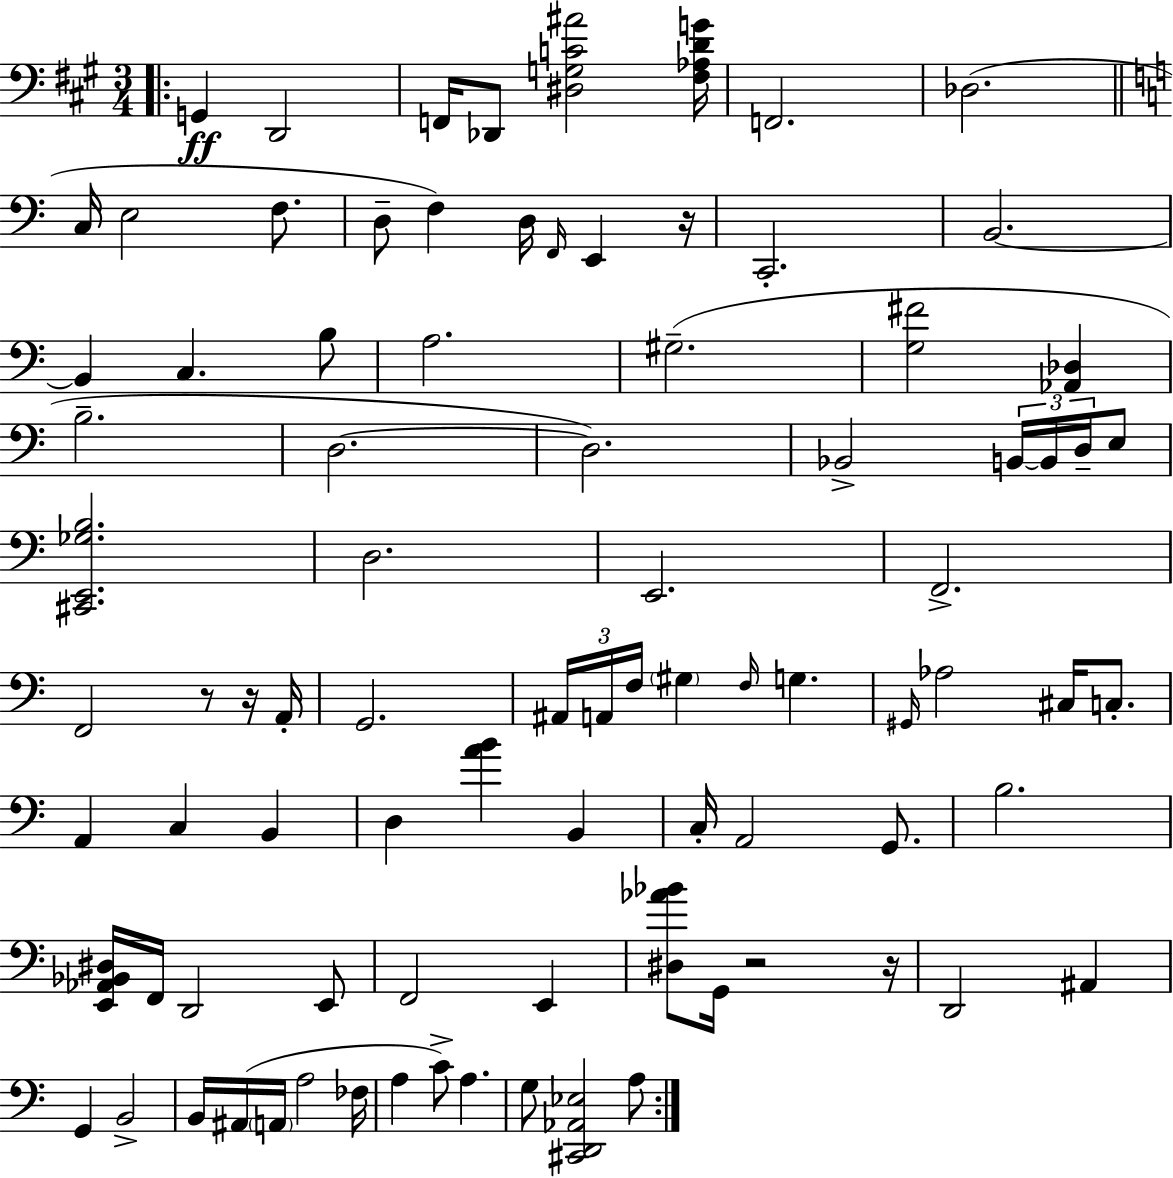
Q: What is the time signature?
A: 3/4